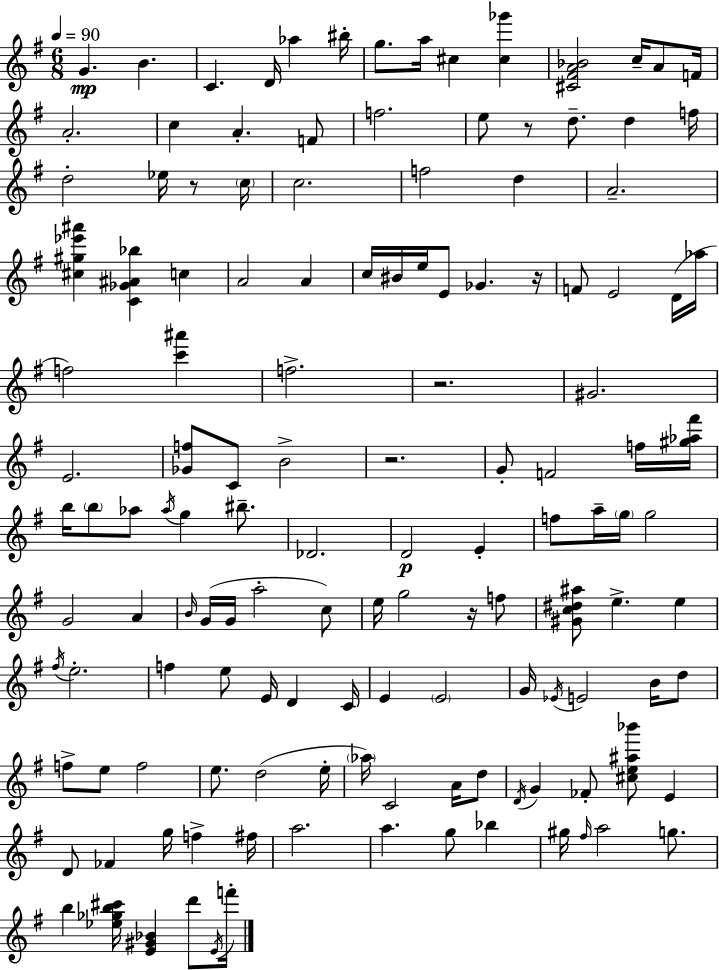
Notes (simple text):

G4/q. B4/q. C4/q. D4/s Ab5/q B#5/s G5/e. A5/s C#5/q [C#5,Gb6]/q [C#4,F#4,A4,Bb4]/h C5/s A4/e F4/s A4/h. C5/q A4/q. F4/e F5/h. E5/e R/e D5/e. D5/q F5/s D5/h Eb5/s R/e C5/s C5/h. F5/h D5/q A4/h. [C#5,G#5,Eb6,A#6]/q [C4,Gb4,A#4,Bb5]/q C5/q A4/h A4/q C5/s B#4/s E5/s E4/e Gb4/q. R/s F4/e E4/h D4/s Ab5/s F5/h [C6,A#6]/q F5/h. R/h. G#4/h. E4/h. [Gb4,F5]/e C4/e B4/h R/h. G4/e F4/h F5/s [G#5,Ab5,F#6]/s B5/s B5/e Ab5/e {Ab5/s} G5/q B#5/e. Db4/h. D4/h E4/q F5/e A5/s G5/s G5/h G4/h A4/q {B4/s} G4/s G4/s A5/h C5/e E5/s G5/h R/s F5/e [G#4,C5,D#5,A#5]/e E5/q. E5/q {F#5/s} E5/h. F5/q E5/e E4/s D4/q C4/s E4/q E4/h G4/s {Eb4/s} E4/h B4/s D5/e F5/e E5/e F5/h E5/e. D5/h E5/s Ab5/s C4/h A4/s D5/e {D4/s} G4/q Fb4/e [C#5,E5,A#5,Bb6]/e E4/q D4/e Fb4/q G5/s F5/q F#5/s A5/h. A5/q. G5/e Bb5/q G#5/s {F#5/s} A5/h G5/e. B5/q [Eb5,Gb5,B5,C#6]/s [E4,G#4,Bb4]/q D6/e {E4/s} F6/s